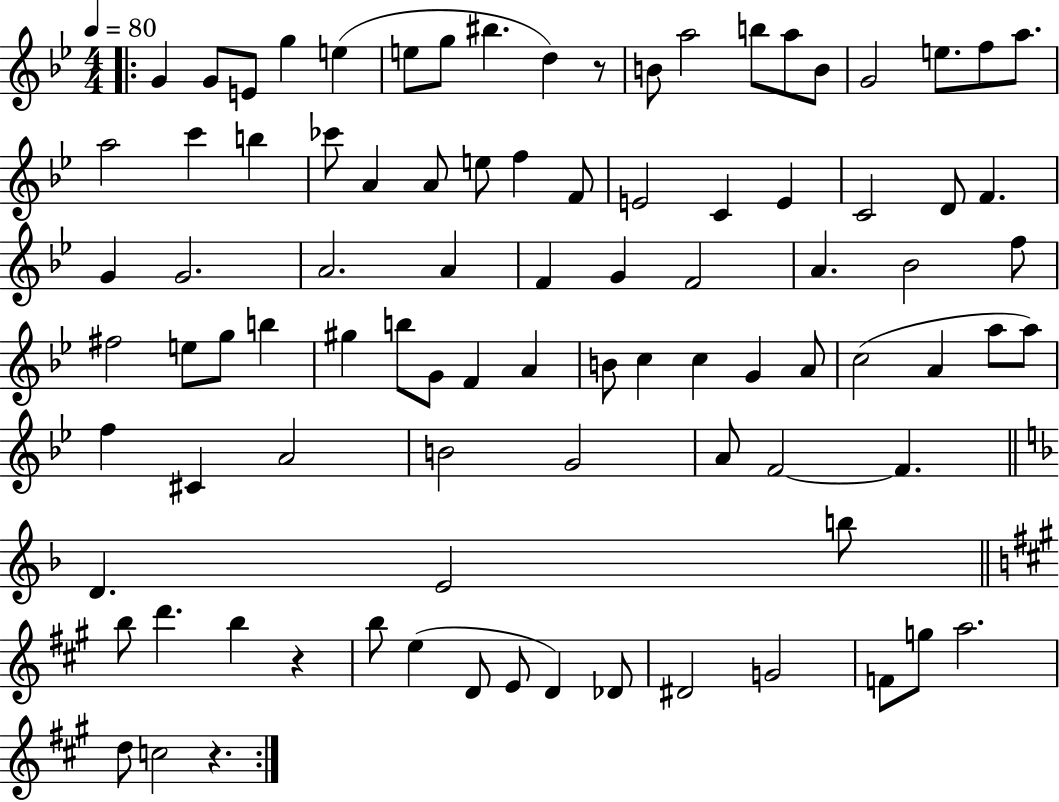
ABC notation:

X:1
T:
M:4/4
L:1/8
Q:1/4=80
K:Bb
|: G2 G =E g2 (=e2 | =e g ^b3 d2) z | =B a4 =b a =B | G4 =e3/2 f a3/2 |
a4 c'2 =b2 | _c' A2 A =e f2 F | =E4 C2 =E2 | C4 D F3 |
G2 G6 | A6 A2 | F2 G2 F4 | A3 B4 f |
^f4 =e g =b2 | ^g2 =b =G F2 A2 | =B c2 c2 G2 A | (c4 A2 a a) |
f2 ^C2 A4 | =B4 G4 | A F4- F3 ||
K:Dm
D3 E4 =b ||
K:A
b d'3 b2 z2 | b (e2 D E D2) _D | ^D4 =G4 | =F =g a6 |
d =c4 z3 :|